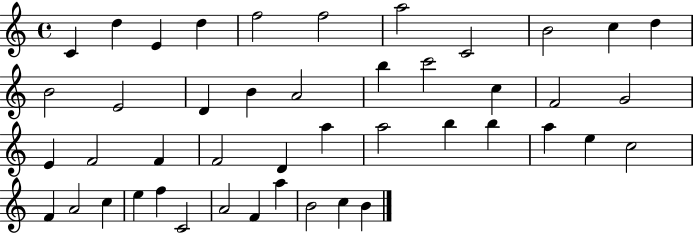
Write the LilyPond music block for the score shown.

{
  \clef treble
  \time 4/4
  \defaultTimeSignature
  \key c \major
  c'4 d''4 e'4 d''4 | f''2 f''2 | a''2 c'2 | b'2 c''4 d''4 | \break b'2 e'2 | d'4 b'4 a'2 | b''4 c'''2 c''4 | f'2 g'2 | \break e'4 f'2 f'4 | f'2 d'4 a''4 | a''2 b''4 b''4 | a''4 e''4 c''2 | \break f'4 a'2 c''4 | e''4 f''4 c'2 | a'2 f'4 a''4 | b'2 c''4 b'4 | \break \bar "|."
}